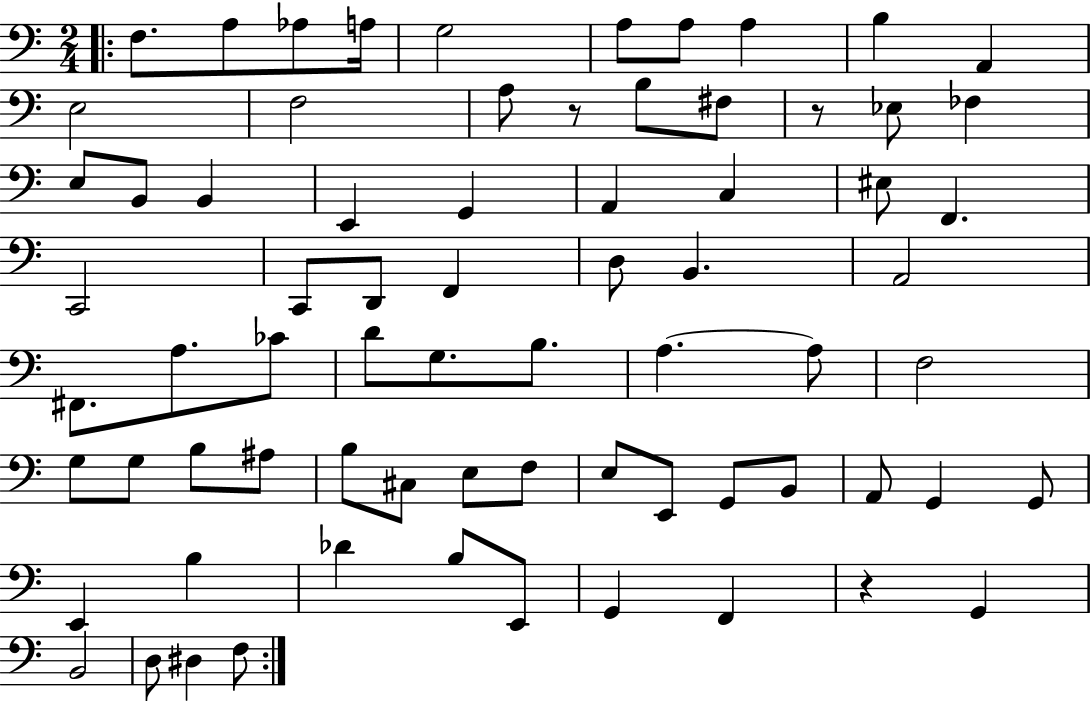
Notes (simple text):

F3/e. A3/e Ab3/e A3/s G3/h A3/e A3/e A3/q B3/q A2/q E3/h F3/h A3/e R/e B3/e F#3/e R/e Eb3/e Fb3/q E3/e B2/e B2/q E2/q G2/q A2/q C3/q E#3/e F2/q. C2/h C2/e D2/e F2/q D3/e B2/q. A2/h F#2/e. A3/e. Cb4/e D4/e G3/e. B3/e. A3/q. A3/e F3/h G3/e G3/e B3/e A#3/e B3/e C#3/e E3/e F3/e E3/e E2/e G2/e B2/e A2/e G2/q G2/e E2/q B3/q Db4/q B3/e E2/e G2/q F2/q R/q G2/q B2/h D3/e D#3/q F3/e